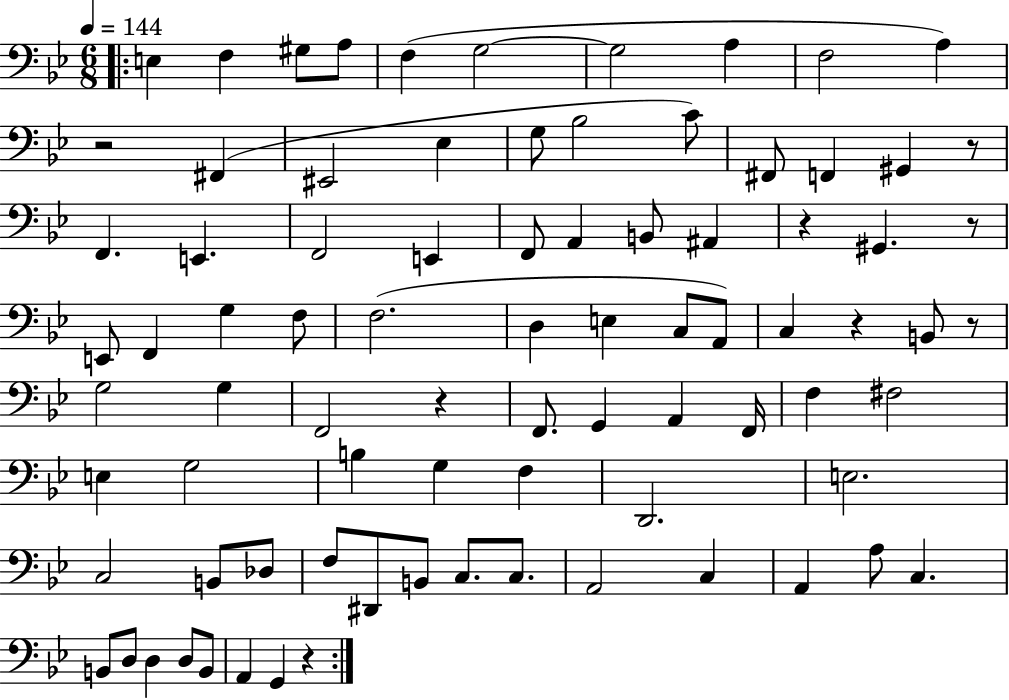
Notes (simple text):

E3/q F3/q G#3/e A3/e F3/q G3/h G3/h A3/q F3/h A3/q R/h F#2/q E#2/h Eb3/q G3/e Bb3/h C4/e F#2/e F2/q G#2/q R/e F2/q. E2/q. F2/h E2/q F2/e A2/q B2/e A#2/q R/q G#2/q. R/e E2/e F2/q G3/q F3/e F3/h. D3/q E3/q C3/e A2/e C3/q R/q B2/e R/e G3/h G3/q F2/h R/q F2/e. G2/q A2/q F2/s F3/q F#3/h E3/q G3/h B3/q G3/q F3/q D2/h. E3/h. C3/h B2/e Db3/e F3/e D#2/e B2/e C3/e. C3/e. A2/h C3/q A2/q A3/e C3/q. B2/e D3/e D3/q D3/e B2/e A2/q G2/q R/q